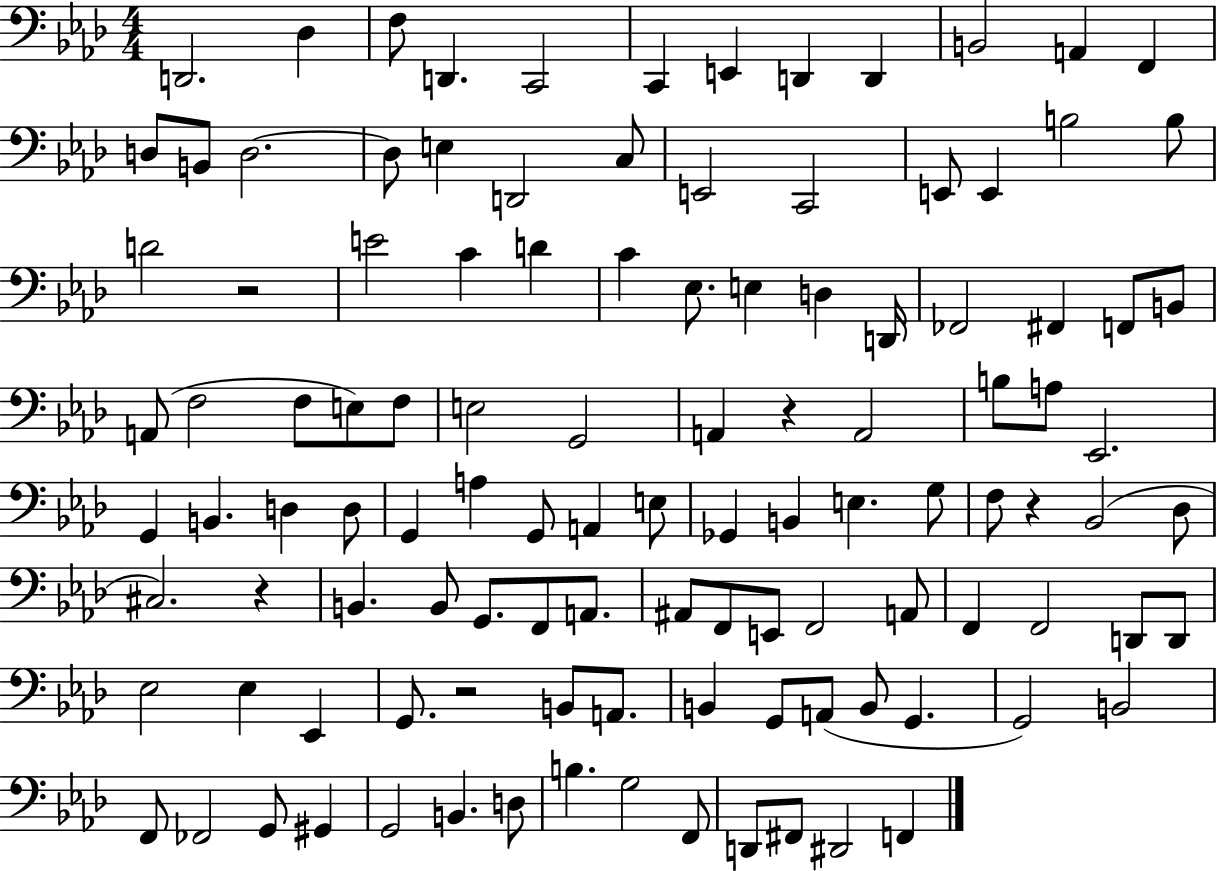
{
  \clef bass
  \numericTimeSignature
  \time 4/4
  \key aes \major
  d,2. des4 | f8 d,4. c,2 | c,4 e,4 d,4 d,4 | b,2 a,4 f,4 | \break d8 b,8 d2.~ | d8 e4 d,2 c8 | e,2 c,2 | e,8 e,4 b2 b8 | \break d'2 r2 | e'2 c'4 d'4 | c'4 ees8. e4 d4 d,16 | fes,2 fis,4 f,8 b,8 | \break a,8( f2 f8 e8) f8 | e2 g,2 | a,4 r4 a,2 | b8 a8 ees,2. | \break g,4 b,4. d4 d8 | g,4 a4 g,8 a,4 e8 | ges,4 b,4 e4. g8 | f8 r4 bes,2( des8 | \break cis2.) r4 | b,4. b,8 g,8. f,8 a,8. | ais,8 f,8 e,8 f,2 a,8 | f,4 f,2 d,8 d,8 | \break ees2 ees4 ees,4 | g,8. r2 b,8 a,8. | b,4 g,8 a,8( b,8 g,4. | g,2) b,2 | \break f,8 fes,2 g,8 gis,4 | g,2 b,4. d8 | b4. g2 f,8 | d,8 fis,8 dis,2 f,4 | \break \bar "|."
}